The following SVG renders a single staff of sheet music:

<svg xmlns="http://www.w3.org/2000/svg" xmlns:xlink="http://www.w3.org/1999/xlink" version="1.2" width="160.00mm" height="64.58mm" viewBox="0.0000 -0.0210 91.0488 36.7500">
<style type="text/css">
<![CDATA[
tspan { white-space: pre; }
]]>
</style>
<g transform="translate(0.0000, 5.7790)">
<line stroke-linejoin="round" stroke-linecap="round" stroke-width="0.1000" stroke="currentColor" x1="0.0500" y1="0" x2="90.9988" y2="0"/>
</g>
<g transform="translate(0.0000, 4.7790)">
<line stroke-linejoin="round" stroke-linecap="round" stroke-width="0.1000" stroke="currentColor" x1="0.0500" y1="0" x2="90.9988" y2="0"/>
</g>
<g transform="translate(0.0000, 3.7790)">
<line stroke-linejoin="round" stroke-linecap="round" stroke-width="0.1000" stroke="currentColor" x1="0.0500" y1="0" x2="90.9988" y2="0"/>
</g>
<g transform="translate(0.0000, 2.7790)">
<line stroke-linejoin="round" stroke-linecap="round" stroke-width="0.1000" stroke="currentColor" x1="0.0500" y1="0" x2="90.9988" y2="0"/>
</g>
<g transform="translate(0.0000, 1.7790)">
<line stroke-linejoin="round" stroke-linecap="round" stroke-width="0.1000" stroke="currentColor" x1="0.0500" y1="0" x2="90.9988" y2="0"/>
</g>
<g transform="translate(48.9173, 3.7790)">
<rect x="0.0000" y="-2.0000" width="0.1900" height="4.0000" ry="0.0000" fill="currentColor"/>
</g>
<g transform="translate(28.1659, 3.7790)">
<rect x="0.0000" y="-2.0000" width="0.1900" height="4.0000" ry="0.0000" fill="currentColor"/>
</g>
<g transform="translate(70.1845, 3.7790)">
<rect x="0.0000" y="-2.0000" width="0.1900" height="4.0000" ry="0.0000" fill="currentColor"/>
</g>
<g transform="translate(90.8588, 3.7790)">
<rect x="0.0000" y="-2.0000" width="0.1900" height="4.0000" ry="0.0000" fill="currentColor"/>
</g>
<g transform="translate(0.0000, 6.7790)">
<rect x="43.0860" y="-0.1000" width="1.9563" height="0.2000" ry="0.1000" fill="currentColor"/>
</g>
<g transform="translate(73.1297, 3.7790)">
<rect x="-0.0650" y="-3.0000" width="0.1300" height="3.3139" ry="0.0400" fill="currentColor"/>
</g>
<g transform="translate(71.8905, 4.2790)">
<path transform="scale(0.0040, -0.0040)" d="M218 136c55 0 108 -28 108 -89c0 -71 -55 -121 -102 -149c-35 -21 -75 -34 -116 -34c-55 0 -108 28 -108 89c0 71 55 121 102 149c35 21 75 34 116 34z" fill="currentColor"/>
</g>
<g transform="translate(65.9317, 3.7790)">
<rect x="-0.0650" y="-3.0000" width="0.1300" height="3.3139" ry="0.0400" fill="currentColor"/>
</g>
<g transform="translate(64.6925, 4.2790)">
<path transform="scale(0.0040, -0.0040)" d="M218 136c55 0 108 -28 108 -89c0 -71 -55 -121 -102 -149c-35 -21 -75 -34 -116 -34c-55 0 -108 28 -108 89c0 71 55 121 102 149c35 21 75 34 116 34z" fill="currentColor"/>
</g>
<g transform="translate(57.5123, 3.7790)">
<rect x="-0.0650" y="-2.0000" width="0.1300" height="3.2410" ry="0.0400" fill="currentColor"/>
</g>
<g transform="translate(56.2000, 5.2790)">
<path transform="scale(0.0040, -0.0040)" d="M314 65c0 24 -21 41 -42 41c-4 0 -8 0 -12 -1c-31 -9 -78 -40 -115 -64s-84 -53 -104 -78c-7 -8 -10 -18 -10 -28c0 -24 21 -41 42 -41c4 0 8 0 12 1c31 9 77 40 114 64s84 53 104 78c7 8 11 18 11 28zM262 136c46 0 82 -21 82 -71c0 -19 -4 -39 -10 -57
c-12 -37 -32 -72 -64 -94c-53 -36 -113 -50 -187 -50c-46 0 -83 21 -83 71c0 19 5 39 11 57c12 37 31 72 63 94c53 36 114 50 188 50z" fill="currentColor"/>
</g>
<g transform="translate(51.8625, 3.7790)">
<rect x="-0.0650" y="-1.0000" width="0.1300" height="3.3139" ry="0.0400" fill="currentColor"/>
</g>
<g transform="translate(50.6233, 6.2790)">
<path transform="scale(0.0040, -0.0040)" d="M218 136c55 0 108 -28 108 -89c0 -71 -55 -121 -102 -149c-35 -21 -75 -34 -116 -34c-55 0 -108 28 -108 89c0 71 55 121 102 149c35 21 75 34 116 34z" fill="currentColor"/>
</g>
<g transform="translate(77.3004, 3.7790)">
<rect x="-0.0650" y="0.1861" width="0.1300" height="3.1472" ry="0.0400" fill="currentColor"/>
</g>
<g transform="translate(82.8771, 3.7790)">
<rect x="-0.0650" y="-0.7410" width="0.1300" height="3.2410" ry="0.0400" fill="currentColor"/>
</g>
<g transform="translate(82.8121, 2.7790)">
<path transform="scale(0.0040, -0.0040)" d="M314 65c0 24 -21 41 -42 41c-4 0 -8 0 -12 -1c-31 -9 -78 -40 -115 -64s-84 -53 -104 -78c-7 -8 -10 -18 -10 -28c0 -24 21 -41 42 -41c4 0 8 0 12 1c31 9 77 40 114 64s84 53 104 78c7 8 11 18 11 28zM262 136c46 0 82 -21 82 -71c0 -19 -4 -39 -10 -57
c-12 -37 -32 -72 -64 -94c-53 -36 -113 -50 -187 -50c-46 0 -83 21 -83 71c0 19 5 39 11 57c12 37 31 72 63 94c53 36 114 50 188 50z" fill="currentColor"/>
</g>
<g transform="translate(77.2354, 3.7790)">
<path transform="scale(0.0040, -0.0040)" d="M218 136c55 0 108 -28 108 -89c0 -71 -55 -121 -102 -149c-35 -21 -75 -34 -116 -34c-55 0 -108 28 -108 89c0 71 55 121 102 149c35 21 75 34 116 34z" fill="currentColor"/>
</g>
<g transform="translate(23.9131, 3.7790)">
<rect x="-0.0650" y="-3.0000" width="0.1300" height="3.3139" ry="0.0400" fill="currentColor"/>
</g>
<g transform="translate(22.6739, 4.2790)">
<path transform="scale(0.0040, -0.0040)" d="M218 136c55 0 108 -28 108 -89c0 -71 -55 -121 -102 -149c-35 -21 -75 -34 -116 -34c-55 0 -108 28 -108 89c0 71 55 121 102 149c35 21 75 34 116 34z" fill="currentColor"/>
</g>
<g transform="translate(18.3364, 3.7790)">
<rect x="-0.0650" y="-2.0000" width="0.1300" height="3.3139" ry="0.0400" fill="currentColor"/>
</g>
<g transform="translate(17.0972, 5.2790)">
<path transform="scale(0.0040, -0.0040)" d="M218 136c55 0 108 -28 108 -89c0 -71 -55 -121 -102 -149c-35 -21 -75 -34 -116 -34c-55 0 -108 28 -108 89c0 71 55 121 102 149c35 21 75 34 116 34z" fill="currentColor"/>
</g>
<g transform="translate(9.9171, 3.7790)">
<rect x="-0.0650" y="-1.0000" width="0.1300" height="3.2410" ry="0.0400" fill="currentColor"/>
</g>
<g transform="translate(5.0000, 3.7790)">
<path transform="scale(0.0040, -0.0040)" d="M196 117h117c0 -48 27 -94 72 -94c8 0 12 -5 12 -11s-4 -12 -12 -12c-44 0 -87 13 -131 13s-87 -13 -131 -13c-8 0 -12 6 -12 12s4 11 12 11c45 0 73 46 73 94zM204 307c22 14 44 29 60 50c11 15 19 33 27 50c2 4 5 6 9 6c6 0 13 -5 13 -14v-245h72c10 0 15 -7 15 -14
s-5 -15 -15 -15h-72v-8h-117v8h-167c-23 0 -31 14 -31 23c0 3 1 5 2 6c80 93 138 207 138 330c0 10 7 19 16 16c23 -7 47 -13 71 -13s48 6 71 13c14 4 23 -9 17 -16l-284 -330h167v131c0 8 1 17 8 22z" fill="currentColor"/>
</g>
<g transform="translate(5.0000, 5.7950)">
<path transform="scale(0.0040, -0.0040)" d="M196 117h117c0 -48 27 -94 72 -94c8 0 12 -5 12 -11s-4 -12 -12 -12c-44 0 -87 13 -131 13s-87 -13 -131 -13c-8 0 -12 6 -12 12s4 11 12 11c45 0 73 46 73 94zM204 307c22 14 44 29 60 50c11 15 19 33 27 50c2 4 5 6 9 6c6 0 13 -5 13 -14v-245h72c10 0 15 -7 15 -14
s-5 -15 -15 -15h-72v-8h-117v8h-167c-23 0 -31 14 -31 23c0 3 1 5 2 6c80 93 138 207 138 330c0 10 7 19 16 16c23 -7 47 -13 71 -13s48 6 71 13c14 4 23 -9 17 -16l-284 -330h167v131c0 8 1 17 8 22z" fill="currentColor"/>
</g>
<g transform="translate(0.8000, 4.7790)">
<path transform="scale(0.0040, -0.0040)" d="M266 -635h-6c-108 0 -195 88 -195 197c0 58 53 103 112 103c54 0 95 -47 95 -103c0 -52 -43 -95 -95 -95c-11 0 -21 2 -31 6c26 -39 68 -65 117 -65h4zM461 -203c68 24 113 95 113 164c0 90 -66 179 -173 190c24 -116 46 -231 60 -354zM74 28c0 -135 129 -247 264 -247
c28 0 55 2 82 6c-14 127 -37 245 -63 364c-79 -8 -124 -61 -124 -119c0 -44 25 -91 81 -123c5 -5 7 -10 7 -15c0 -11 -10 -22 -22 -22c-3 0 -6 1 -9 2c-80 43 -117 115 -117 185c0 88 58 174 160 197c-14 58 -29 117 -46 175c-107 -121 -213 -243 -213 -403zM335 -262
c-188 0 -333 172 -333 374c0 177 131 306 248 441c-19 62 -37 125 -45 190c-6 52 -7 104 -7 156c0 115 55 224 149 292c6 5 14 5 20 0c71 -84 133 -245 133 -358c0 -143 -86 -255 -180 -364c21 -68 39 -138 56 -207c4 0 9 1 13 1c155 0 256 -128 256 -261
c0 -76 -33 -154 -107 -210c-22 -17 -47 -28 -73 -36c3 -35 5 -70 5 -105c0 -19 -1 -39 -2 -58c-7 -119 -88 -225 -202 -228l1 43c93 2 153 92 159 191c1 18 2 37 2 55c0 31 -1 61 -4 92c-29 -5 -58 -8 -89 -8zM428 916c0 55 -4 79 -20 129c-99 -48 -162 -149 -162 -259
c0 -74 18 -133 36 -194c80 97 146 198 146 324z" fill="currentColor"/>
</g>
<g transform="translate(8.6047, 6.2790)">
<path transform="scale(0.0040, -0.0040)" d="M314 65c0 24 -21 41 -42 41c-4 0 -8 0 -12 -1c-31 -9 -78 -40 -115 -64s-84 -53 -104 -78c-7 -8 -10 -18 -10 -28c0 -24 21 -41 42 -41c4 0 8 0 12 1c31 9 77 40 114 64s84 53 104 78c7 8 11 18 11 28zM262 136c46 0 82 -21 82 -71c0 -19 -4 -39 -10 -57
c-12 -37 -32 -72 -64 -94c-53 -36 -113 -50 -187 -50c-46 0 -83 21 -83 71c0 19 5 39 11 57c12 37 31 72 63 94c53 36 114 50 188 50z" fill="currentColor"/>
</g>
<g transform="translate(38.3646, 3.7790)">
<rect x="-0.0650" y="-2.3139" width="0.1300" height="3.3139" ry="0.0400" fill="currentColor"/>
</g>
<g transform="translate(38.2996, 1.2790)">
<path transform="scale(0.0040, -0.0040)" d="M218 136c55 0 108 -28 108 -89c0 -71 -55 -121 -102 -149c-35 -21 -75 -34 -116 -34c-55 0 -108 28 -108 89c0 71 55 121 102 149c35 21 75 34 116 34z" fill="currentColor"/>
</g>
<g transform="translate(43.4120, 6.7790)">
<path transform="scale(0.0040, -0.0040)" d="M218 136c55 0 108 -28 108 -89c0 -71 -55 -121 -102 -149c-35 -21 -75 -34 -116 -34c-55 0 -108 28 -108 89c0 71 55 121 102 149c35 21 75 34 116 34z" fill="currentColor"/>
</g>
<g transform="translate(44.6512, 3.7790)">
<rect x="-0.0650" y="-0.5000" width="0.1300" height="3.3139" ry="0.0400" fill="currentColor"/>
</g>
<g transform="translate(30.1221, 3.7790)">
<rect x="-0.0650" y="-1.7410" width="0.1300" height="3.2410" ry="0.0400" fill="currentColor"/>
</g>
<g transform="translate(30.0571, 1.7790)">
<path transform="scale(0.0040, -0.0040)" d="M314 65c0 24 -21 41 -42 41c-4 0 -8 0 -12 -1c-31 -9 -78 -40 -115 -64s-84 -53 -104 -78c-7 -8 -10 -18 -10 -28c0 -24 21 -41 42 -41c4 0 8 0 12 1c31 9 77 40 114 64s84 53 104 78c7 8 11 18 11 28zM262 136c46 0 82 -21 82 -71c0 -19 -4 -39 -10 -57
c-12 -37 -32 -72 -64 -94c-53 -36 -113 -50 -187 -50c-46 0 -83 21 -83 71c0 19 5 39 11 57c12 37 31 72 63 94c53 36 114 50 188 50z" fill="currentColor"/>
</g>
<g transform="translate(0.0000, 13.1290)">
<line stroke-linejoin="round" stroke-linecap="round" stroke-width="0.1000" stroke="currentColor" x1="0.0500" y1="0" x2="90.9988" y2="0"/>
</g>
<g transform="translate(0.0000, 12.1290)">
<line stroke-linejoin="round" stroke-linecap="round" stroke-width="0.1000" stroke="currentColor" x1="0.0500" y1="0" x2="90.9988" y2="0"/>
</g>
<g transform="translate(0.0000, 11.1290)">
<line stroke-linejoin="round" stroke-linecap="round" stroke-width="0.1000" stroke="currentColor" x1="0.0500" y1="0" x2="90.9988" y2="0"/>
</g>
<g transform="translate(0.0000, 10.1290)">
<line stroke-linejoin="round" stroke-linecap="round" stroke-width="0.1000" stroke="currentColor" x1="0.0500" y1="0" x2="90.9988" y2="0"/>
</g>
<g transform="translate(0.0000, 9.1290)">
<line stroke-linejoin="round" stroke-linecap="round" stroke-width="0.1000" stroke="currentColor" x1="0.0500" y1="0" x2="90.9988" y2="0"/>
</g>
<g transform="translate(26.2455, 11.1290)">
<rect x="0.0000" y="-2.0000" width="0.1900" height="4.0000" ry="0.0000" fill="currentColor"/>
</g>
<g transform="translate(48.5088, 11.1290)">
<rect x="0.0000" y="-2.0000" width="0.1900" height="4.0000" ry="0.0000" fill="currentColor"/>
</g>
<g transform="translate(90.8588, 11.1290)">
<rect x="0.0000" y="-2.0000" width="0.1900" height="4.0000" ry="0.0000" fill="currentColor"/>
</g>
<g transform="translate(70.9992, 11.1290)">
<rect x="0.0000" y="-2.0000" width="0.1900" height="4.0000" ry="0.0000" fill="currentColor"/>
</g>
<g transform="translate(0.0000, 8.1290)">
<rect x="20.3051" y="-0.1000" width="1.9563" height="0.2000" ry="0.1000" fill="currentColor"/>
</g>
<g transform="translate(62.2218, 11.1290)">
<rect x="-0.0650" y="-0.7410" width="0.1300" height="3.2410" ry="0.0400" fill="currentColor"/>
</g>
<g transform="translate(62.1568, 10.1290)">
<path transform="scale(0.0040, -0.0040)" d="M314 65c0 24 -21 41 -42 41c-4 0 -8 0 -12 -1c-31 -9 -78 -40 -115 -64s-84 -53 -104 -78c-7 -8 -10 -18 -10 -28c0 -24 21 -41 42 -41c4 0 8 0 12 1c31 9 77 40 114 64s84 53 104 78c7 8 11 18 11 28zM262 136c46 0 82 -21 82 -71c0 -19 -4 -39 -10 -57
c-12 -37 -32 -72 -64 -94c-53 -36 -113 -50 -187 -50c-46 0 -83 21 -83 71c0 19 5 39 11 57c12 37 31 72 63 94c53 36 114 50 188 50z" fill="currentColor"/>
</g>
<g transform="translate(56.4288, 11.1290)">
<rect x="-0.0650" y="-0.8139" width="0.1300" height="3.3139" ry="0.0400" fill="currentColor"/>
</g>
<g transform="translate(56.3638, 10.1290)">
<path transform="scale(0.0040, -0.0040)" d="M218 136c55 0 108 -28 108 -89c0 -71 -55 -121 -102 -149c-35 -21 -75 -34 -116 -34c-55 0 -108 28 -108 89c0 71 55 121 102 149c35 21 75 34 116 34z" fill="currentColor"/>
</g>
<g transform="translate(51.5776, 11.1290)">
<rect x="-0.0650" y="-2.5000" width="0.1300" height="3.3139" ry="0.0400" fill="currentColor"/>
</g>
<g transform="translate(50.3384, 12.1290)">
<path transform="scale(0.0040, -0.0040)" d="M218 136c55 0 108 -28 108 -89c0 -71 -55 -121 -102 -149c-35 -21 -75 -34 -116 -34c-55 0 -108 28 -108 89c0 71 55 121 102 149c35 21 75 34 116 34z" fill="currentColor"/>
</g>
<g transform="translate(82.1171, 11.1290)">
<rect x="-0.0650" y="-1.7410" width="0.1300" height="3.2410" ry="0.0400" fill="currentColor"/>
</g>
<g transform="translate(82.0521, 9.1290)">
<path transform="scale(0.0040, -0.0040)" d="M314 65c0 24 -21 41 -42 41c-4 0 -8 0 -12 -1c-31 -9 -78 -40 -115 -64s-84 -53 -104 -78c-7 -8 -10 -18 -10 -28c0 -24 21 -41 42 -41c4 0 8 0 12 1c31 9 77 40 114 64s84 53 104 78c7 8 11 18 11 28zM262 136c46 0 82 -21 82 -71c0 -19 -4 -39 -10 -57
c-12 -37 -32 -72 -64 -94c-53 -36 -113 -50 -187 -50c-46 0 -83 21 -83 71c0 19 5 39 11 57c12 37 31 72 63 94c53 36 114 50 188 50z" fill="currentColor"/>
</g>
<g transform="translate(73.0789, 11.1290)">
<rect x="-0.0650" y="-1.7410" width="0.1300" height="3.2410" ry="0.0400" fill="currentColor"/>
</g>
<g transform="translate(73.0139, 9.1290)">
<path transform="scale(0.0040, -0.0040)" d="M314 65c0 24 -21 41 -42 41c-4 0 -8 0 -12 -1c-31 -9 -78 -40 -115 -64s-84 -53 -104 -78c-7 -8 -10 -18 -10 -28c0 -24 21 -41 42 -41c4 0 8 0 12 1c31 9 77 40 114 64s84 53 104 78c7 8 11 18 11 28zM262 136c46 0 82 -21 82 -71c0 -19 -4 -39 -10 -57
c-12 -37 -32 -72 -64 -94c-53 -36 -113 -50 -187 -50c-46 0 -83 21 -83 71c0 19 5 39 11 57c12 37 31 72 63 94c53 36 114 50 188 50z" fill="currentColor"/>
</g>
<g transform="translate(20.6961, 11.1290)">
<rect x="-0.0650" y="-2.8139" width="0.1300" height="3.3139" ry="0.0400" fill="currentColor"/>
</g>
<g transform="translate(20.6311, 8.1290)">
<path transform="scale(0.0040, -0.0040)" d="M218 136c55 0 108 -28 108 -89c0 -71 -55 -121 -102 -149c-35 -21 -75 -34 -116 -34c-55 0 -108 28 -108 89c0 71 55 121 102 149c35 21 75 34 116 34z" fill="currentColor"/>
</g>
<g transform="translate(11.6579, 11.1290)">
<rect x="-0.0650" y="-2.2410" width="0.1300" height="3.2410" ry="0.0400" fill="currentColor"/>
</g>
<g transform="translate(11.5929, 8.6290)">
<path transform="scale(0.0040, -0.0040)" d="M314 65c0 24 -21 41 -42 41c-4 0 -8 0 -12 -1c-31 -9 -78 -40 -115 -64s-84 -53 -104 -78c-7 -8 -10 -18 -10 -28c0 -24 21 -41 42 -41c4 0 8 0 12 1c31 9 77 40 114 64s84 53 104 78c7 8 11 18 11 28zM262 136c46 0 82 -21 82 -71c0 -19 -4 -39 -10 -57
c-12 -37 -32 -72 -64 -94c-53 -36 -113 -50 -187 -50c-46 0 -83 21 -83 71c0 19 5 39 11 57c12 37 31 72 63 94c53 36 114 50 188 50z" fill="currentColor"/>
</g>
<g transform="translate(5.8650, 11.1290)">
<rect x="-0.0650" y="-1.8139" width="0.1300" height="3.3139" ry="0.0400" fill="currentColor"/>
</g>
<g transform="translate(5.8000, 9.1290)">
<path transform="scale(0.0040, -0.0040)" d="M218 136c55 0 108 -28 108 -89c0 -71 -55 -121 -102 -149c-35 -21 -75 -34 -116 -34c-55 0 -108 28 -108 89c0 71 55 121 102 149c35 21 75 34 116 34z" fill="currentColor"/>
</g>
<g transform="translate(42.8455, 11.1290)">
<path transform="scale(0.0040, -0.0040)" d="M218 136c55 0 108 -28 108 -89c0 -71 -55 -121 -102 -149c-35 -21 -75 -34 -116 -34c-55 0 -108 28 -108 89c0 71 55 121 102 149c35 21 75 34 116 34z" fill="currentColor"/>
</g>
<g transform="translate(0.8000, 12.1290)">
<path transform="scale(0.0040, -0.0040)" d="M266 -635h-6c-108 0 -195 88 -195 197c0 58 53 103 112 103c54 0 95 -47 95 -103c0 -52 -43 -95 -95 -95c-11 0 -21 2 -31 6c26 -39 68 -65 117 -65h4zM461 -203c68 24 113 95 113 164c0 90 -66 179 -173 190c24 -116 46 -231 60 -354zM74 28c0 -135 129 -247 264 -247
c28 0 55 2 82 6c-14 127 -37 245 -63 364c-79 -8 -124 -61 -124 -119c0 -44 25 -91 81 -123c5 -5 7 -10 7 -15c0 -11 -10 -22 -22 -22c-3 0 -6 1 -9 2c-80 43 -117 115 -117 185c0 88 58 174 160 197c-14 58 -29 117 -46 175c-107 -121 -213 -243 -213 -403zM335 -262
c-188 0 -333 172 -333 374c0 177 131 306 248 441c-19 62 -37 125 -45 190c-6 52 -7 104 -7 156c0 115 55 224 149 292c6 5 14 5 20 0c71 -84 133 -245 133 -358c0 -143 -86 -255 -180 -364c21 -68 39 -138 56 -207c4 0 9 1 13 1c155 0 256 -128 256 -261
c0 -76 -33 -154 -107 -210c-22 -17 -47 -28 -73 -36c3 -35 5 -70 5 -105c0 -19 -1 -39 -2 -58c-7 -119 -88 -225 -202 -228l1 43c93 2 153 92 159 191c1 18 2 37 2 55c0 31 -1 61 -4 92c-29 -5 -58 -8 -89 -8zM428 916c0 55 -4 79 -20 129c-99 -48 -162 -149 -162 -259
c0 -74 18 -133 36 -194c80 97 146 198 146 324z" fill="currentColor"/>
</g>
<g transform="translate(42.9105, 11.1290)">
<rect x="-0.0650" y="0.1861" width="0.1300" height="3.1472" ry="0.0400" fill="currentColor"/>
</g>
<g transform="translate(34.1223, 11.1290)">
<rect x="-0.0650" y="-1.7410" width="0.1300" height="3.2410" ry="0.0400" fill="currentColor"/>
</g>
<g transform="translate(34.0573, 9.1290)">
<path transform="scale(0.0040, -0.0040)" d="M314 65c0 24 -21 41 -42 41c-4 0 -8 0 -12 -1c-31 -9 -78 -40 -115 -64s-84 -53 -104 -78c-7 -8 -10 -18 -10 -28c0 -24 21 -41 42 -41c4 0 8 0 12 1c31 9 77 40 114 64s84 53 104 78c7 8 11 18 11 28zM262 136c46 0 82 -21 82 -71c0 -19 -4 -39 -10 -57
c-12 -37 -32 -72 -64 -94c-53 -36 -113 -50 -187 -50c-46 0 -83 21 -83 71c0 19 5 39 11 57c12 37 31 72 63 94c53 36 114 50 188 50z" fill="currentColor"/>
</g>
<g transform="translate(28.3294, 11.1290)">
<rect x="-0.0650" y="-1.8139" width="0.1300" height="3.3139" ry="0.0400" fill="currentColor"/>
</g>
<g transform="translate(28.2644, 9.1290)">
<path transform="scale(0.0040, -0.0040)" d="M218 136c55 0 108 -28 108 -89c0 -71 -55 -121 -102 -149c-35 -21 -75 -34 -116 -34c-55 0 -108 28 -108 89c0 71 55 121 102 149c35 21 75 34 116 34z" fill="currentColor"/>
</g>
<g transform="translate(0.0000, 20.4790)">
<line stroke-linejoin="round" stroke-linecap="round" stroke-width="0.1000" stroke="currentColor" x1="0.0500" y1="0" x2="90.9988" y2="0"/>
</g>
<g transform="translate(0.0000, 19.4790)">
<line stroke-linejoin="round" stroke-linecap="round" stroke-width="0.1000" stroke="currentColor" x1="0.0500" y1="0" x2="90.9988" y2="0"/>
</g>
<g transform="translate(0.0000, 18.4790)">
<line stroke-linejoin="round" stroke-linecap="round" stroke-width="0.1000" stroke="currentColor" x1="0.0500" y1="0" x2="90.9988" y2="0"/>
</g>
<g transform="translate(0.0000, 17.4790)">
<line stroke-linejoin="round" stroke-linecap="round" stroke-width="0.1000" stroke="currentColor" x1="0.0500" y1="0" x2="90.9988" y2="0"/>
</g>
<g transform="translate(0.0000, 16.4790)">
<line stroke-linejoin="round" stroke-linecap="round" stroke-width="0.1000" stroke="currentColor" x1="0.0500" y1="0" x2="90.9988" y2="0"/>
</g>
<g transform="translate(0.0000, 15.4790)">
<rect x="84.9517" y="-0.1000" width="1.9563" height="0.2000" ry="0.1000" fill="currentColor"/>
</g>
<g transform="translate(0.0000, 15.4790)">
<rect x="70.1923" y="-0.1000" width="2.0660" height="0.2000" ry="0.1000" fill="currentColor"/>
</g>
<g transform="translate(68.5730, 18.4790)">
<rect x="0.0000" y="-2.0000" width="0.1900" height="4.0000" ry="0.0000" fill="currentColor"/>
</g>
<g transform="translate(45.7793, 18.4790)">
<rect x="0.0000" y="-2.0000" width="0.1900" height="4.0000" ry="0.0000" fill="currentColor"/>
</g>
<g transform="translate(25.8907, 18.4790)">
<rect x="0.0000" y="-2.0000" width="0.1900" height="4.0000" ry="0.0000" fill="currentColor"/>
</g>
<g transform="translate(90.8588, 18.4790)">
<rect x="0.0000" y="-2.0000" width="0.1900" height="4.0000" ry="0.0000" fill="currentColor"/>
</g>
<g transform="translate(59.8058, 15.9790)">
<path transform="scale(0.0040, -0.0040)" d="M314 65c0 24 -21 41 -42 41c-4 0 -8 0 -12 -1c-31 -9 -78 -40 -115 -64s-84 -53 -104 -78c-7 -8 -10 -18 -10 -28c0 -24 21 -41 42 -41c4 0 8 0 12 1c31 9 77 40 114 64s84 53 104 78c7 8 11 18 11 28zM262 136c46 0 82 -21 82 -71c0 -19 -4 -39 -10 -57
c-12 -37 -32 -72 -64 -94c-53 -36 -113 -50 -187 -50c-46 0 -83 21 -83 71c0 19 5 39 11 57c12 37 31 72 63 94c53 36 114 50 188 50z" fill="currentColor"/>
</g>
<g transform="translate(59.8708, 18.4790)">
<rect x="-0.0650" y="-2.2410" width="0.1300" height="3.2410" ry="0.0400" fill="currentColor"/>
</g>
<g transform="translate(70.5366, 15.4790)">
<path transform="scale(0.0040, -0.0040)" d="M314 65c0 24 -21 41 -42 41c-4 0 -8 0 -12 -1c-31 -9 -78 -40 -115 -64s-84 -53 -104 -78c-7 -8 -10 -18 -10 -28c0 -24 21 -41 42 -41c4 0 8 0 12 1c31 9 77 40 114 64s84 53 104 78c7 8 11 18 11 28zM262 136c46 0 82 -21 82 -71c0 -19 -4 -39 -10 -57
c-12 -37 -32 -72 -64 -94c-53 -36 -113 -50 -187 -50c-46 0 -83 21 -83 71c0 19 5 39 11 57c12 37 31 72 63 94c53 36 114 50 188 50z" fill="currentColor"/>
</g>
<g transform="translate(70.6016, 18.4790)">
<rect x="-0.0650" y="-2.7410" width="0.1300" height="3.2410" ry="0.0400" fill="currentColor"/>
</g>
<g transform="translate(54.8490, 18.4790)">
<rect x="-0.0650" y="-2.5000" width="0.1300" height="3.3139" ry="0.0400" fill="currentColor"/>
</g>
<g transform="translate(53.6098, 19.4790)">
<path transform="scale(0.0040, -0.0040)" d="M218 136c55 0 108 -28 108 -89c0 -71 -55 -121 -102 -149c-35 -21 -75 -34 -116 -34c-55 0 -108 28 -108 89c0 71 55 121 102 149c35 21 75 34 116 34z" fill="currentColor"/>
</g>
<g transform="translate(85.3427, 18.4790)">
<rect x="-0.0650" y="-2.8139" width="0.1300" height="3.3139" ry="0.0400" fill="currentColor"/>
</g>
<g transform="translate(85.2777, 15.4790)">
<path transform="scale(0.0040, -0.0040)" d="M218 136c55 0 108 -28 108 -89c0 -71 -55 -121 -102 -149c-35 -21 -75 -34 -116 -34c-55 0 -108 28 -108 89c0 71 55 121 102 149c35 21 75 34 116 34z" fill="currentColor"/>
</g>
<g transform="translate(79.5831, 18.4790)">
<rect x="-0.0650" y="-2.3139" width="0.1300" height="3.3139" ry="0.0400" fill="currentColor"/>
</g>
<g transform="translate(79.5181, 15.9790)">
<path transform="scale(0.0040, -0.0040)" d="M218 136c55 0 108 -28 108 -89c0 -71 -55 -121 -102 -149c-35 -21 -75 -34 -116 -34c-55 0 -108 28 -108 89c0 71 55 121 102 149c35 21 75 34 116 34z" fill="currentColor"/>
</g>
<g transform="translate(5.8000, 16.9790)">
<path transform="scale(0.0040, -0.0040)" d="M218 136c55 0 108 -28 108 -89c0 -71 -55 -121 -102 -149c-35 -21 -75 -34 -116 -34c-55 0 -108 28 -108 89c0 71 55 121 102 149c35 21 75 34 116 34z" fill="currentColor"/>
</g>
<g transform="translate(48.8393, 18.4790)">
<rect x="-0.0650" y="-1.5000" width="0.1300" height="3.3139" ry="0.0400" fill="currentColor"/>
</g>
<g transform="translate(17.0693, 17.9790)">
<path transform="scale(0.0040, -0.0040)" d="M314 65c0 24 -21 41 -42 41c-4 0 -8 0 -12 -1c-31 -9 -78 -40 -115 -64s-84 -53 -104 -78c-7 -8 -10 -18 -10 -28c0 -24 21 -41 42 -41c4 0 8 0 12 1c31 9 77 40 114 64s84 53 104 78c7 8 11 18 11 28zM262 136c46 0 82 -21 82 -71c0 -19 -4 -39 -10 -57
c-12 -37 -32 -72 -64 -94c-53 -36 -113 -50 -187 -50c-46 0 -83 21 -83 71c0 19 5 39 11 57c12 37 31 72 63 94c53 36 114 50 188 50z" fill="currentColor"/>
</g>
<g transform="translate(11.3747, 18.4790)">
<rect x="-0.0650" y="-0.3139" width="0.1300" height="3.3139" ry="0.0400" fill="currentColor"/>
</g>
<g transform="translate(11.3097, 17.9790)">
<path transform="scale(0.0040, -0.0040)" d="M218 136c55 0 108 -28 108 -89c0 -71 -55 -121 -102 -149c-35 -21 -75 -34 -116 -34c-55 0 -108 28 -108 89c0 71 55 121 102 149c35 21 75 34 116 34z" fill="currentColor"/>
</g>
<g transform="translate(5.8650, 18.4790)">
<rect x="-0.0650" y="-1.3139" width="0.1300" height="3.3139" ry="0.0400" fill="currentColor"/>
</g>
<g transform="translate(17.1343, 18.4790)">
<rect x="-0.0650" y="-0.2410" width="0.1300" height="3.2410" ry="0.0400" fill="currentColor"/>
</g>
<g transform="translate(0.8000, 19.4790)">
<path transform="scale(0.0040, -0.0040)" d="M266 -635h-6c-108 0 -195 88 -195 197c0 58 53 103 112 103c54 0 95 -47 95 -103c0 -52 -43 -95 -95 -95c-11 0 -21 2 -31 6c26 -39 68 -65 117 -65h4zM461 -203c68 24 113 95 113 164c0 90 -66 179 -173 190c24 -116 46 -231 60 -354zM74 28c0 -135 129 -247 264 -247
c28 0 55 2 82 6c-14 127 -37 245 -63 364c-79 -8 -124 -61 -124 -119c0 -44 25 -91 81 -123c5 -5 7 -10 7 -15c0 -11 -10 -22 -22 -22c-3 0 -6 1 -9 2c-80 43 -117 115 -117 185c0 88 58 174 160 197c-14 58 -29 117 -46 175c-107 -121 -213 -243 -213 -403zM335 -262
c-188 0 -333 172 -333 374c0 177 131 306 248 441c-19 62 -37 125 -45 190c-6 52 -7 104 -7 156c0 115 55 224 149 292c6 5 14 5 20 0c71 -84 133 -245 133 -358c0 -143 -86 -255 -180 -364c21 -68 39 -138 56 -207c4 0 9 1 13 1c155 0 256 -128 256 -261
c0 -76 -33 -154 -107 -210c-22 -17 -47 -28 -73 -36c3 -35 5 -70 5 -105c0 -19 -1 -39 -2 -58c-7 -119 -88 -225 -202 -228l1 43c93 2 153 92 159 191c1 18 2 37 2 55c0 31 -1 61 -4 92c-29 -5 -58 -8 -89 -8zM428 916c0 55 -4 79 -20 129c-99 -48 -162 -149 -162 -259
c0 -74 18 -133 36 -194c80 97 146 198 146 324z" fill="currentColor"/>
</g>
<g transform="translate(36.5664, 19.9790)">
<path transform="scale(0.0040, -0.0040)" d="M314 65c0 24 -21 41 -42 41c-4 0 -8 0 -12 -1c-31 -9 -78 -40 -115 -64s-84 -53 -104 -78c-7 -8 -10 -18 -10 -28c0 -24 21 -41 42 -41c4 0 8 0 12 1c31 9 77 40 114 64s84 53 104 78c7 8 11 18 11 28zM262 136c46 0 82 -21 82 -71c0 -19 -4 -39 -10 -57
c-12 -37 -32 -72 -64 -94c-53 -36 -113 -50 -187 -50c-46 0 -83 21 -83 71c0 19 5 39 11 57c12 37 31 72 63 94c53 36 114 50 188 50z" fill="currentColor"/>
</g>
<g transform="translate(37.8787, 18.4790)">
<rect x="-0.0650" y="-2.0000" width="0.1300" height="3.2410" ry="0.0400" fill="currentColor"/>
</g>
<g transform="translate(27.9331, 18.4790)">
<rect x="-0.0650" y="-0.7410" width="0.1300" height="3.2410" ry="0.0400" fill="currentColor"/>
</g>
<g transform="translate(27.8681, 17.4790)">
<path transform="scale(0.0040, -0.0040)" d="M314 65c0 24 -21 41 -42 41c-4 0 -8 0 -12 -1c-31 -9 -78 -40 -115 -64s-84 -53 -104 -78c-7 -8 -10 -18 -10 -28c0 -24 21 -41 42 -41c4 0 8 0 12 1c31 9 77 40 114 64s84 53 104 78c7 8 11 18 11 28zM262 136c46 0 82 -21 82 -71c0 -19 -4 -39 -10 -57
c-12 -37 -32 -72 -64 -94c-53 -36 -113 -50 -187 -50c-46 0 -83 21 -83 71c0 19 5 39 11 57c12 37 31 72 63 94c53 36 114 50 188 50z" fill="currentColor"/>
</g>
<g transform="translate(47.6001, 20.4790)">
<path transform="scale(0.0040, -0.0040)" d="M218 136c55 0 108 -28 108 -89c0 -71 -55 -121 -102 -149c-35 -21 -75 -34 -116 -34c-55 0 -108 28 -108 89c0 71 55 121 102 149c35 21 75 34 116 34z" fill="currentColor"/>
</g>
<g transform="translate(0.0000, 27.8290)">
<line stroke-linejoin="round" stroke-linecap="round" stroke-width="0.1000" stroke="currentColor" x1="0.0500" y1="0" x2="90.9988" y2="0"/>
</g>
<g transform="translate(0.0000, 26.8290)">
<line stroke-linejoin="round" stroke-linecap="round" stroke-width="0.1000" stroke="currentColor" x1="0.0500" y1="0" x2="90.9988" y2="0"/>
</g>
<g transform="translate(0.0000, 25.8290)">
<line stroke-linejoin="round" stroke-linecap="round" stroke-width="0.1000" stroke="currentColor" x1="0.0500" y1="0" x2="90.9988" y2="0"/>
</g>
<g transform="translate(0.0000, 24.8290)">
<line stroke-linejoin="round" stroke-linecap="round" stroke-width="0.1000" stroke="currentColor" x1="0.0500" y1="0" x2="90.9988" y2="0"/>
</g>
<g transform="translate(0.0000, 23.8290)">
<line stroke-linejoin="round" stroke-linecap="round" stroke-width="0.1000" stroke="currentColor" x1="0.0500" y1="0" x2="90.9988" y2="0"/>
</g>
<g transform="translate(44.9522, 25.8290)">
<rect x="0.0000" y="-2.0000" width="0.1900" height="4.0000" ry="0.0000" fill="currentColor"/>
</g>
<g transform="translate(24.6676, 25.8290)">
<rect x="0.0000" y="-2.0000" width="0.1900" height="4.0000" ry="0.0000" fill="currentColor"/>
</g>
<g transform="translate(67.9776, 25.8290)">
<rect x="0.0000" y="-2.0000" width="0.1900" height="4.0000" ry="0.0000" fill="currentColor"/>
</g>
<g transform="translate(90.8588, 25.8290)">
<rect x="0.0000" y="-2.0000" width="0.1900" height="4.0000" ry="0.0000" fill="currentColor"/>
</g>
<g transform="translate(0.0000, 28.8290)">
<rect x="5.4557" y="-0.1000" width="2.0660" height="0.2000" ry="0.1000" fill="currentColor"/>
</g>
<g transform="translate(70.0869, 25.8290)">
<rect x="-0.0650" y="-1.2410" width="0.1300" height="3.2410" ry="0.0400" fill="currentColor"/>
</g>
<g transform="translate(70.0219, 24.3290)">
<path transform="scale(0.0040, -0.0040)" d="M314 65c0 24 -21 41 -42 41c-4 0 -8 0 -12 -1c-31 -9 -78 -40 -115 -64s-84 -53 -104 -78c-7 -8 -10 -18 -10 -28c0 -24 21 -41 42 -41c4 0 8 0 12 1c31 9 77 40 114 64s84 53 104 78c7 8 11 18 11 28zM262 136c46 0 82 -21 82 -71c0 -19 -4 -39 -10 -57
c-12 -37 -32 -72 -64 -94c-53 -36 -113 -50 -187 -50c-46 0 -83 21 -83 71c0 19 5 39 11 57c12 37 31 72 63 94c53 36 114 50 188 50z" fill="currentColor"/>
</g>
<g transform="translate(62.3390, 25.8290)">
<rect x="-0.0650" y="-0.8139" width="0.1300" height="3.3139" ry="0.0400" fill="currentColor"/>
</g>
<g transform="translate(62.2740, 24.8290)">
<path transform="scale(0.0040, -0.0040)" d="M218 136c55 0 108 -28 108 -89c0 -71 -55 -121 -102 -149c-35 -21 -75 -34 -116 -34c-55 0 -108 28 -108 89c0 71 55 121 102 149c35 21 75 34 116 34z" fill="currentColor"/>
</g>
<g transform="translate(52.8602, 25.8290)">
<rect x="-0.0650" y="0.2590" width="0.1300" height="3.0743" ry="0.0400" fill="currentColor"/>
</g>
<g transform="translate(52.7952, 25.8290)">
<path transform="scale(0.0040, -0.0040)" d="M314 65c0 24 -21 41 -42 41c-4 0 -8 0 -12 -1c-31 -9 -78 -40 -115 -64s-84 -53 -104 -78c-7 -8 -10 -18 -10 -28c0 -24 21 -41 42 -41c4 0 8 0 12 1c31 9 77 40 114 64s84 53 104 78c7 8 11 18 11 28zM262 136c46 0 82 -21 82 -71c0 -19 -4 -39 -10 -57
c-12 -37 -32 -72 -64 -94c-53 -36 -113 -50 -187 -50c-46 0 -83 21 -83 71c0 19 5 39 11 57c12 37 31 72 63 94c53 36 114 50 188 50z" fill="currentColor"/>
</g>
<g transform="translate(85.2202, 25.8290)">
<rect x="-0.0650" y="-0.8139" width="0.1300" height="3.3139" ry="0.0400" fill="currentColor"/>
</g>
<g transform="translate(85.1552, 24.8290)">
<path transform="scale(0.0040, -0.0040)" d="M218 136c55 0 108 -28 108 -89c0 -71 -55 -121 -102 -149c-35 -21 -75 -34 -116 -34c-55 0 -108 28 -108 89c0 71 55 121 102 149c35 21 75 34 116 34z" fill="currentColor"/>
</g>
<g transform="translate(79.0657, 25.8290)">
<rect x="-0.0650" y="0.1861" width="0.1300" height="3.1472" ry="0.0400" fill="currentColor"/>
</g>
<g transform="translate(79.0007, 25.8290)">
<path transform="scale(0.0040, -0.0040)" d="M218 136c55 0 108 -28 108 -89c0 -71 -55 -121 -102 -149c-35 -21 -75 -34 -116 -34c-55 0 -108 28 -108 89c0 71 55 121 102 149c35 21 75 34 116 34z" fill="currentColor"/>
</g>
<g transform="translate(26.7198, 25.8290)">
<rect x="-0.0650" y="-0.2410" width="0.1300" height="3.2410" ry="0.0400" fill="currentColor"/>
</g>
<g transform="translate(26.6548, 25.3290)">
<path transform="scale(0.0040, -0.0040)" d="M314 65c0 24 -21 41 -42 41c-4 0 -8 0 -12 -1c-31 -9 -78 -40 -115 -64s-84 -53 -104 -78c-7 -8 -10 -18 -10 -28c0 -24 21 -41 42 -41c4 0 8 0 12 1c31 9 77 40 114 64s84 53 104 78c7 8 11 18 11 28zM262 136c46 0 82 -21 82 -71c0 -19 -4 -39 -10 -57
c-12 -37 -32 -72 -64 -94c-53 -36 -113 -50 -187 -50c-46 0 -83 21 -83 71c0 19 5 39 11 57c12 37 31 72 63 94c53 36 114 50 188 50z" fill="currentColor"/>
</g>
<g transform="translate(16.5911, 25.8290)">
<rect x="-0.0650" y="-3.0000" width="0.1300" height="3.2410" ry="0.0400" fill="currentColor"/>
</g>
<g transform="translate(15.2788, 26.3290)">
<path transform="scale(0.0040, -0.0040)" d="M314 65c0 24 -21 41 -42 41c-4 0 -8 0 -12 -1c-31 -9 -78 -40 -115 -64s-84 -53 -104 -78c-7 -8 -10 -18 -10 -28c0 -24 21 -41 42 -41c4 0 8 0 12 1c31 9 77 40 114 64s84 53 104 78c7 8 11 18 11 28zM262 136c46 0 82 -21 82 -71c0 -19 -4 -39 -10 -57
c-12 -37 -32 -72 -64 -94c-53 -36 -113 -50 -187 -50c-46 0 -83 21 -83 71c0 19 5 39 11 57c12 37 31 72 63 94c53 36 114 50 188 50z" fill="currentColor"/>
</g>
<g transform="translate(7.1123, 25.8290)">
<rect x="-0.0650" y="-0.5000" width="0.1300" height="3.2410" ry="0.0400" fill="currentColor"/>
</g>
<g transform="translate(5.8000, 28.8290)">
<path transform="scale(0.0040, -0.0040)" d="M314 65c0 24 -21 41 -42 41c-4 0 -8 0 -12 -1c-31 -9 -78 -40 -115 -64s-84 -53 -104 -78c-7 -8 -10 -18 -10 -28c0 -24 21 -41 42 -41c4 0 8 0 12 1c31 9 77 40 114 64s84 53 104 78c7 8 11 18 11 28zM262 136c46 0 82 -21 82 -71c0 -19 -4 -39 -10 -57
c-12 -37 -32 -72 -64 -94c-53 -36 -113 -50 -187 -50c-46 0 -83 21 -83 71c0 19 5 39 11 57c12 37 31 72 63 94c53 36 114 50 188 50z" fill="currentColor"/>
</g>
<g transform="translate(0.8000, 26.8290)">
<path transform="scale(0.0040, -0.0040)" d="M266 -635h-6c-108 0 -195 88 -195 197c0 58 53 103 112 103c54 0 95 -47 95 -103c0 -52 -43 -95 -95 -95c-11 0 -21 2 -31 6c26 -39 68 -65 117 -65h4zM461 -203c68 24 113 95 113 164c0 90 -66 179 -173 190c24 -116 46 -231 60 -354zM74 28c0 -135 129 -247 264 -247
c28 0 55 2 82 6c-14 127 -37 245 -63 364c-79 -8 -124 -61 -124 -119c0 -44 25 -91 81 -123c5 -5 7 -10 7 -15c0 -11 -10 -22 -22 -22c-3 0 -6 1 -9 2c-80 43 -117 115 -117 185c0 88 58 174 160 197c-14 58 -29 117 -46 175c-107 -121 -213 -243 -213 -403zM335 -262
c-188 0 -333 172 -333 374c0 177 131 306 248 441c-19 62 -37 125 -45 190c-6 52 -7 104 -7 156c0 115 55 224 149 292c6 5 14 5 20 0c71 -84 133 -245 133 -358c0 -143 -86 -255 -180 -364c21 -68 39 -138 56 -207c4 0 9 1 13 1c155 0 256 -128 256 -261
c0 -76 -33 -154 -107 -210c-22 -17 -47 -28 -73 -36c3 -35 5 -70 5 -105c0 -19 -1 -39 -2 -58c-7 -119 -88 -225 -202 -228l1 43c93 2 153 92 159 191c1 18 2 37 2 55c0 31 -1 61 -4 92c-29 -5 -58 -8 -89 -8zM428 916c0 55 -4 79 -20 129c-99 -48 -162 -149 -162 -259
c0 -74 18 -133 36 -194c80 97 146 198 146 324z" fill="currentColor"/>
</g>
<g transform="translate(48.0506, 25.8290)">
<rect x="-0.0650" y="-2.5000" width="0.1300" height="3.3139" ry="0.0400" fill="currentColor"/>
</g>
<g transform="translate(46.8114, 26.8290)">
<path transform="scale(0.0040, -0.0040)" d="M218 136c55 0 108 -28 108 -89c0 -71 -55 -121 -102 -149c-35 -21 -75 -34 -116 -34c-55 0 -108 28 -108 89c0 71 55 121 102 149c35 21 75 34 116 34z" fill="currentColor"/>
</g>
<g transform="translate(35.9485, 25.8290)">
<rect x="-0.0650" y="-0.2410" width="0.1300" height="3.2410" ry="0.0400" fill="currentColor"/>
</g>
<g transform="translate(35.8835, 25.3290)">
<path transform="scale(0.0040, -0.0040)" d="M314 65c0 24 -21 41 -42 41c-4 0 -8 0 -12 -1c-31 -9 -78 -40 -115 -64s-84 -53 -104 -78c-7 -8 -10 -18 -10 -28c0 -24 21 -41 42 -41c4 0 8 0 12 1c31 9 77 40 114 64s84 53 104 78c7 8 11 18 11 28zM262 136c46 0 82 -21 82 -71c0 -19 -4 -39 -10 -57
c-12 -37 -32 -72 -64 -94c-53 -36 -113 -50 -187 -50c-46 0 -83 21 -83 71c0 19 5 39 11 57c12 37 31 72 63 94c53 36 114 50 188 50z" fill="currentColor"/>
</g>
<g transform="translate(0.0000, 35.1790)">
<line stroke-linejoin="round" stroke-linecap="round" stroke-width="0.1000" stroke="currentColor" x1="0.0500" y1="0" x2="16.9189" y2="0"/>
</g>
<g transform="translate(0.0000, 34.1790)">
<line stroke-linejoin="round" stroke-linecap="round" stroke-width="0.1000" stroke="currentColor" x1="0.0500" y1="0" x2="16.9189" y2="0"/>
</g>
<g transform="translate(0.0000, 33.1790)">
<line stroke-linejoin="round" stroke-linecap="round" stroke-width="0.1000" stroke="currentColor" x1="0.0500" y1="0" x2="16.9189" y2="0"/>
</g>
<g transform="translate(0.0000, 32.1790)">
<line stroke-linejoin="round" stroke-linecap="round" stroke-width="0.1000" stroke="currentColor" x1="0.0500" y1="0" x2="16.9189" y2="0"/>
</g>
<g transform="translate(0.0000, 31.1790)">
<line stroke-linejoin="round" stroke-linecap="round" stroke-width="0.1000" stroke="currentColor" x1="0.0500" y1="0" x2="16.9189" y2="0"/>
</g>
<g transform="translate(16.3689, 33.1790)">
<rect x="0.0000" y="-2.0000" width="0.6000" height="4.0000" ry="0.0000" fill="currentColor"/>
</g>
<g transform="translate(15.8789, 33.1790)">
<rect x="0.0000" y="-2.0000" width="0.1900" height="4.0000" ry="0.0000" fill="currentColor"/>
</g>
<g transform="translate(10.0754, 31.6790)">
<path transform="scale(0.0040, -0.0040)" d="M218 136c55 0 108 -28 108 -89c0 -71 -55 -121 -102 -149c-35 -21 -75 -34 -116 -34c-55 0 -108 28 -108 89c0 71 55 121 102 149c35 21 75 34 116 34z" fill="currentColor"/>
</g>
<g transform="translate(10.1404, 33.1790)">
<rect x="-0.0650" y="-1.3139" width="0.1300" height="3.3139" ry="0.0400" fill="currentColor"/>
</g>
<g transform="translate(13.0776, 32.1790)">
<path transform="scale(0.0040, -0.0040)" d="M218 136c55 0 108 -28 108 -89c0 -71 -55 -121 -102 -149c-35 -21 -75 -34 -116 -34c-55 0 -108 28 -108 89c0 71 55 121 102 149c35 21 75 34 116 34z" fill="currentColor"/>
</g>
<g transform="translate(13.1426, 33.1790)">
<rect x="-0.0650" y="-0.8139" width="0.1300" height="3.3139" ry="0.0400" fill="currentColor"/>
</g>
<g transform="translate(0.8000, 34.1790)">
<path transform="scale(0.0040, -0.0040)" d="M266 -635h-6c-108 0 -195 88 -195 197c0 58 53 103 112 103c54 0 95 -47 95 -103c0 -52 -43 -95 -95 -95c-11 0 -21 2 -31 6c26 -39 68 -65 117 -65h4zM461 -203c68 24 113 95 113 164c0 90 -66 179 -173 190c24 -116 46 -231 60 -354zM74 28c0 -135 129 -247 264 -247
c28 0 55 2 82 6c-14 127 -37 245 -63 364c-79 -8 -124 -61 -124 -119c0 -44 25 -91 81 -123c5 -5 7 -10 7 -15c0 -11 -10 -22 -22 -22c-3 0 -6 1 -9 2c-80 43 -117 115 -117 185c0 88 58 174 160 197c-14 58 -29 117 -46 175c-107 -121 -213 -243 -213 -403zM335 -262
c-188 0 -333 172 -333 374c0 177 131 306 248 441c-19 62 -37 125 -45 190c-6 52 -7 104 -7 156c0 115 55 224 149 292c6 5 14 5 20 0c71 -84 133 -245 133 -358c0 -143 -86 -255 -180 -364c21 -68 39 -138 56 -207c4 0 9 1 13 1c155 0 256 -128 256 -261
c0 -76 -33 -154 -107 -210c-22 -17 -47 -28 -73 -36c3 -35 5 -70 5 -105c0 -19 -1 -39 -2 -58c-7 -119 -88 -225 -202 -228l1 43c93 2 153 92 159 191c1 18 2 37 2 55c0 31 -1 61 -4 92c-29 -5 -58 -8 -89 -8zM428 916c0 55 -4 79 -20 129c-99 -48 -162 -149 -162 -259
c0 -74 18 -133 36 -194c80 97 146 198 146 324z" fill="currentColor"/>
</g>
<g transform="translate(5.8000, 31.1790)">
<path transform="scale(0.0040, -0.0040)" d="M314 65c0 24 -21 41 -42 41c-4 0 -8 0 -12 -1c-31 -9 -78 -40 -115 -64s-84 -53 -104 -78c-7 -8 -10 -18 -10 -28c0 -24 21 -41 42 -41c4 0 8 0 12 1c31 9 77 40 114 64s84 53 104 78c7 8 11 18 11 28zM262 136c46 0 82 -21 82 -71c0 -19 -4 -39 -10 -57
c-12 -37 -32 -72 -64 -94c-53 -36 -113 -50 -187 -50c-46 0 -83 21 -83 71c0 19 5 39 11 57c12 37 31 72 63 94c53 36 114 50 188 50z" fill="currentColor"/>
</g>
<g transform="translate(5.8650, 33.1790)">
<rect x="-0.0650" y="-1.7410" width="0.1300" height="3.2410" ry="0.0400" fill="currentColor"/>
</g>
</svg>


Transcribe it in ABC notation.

X:1
T:
M:4/4
L:1/8
K:C
D4 F2 A2 | f4 g2 C2 | D2 F4 A2 | A2 B2 d4 |
f2 g4 a2 | f2 f4 B2 | G2 d2 d4 | f4 f4 |
e2 c2 c4 | d4 F4 | E2 G2 g4 | a4 g2 a2 |
C4 A4 | c4 c4 | G2 B4 d2 | e4 B2 d2 |
f4 e2 d2 |]